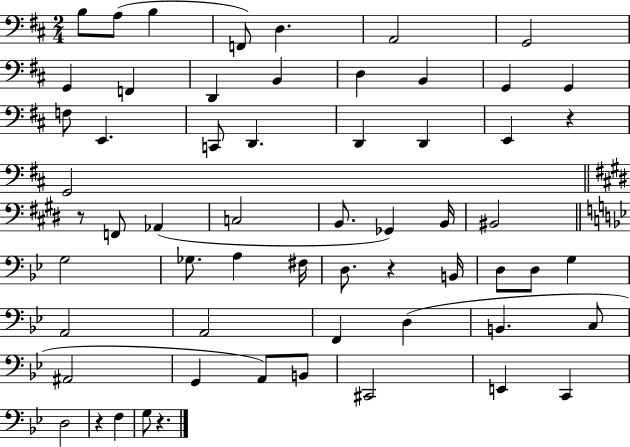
B3/e A3/e B3/q F2/e D3/q. A2/h G2/h G2/q F2/q D2/q B2/q D3/q B2/q G2/q G2/q F3/e E2/q. C2/e D2/q. D2/q D2/q E2/q R/q G2/h R/e F2/e Ab2/q C3/h B2/e. Gb2/q B2/s B#2/h G3/h Gb3/e. A3/q F#3/s D3/e. R/q B2/s D3/e D3/e G3/q A2/h A2/h F2/q D3/q B2/q. C3/e A#2/h G2/q A2/e B2/e C#2/h E2/q C2/q D3/h R/q F3/q G3/e R/q.